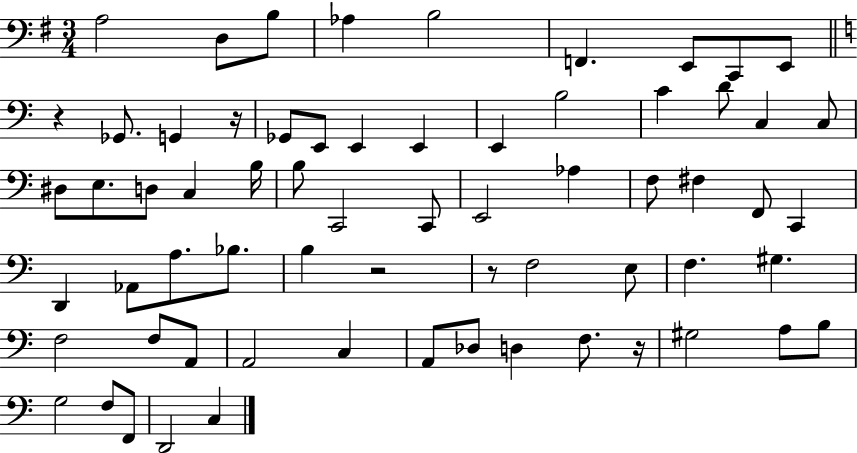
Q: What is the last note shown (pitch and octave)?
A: C3